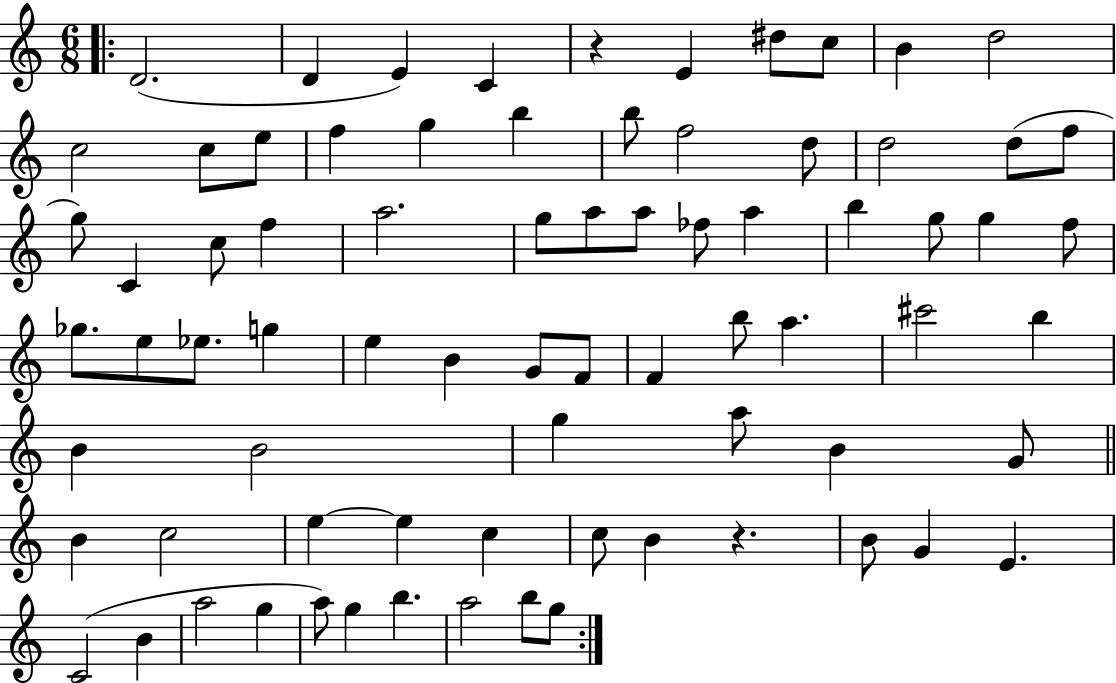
{
  \clef treble
  \numericTimeSignature
  \time 6/8
  \key c \major
  \repeat volta 2 { \bar ".|:" d'2.( | d'4 e'4) c'4 | r4 e'4 dis''8 c''8 | b'4 d''2 | \break c''2 c''8 e''8 | f''4 g''4 b''4 | b''8 f''2 d''8 | d''2 d''8( f''8 | \break g''8) c'4 c''8 f''4 | a''2. | g''8 a''8 a''8 fes''8 a''4 | b''4 g''8 g''4 f''8 | \break ges''8. e''8 ees''8. g''4 | e''4 b'4 g'8 f'8 | f'4 b''8 a''4. | cis'''2 b''4 | \break b'4 b'2 | g''4 a''8 b'4 g'8 | \bar "||" \break \key c \major b'4 c''2 | e''4~ e''4 c''4 | c''8 b'4 r4. | b'8 g'4 e'4. | \break c'2( b'4 | a''2 g''4 | a''8) g''4 b''4. | a''2 b''8 g''8 | \break }
}